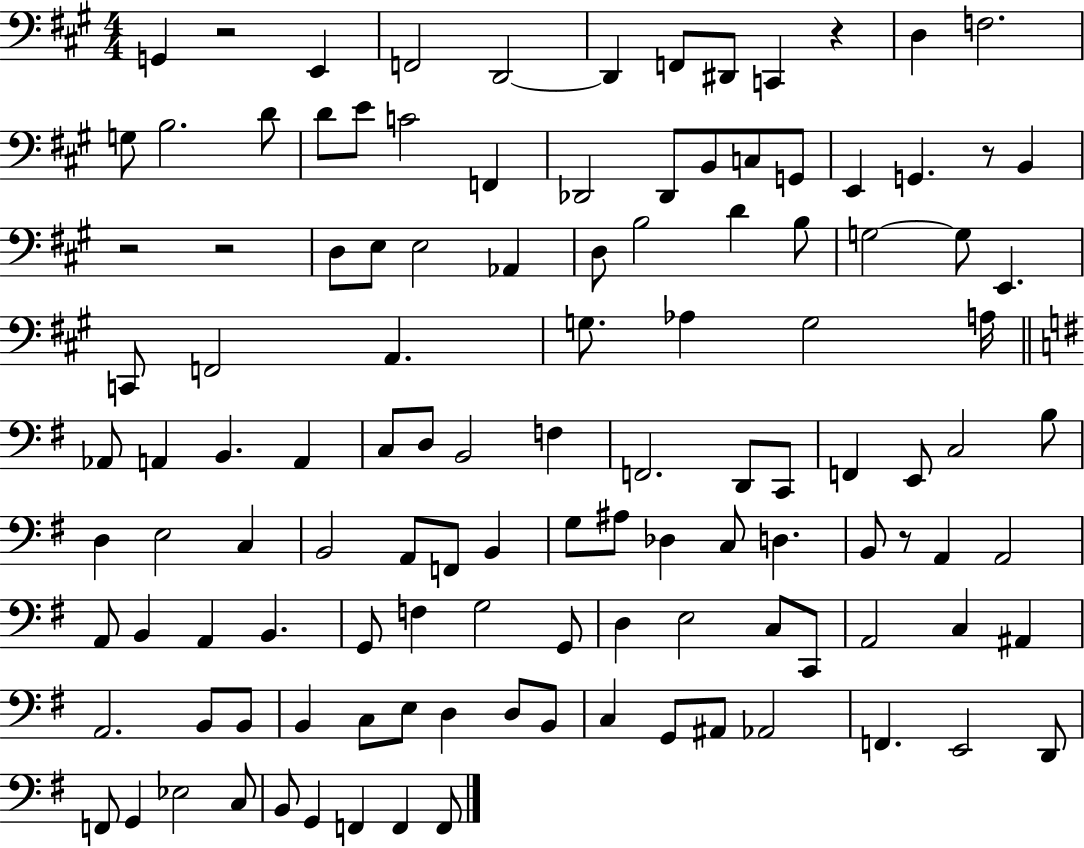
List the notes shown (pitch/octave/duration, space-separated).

G2/q R/h E2/q F2/h D2/h D2/q F2/e D#2/e C2/q R/q D3/q F3/h. G3/e B3/h. D4/e D4/e E4/e C4/h F2/q Db2/h Db2/e B2/e C3/e G2/e E2/q G2/q. R/e B2/q R/h R/h D3/e E3/e E3/h Ab2/q D3/e B3/h D4/q B3/e G3/h G3/e E2/q. C2/e F2/h A2/q. G3/e. Ab3/q G3/h A3/s Ab2/e A2/q B2/q. A2/q C3/e D3/e B2/h F3/q F2/h. D2/e C2/e F2/q E2/e C3/h B3/e D3/q E3/h C3/q B2/h A2/e F2/e B2/q G3/e A#3/e Db3/q C3/e D3/q. B2/e R/e A2/q A2/h A2/e B2/q A2/q B2/q. G2/e F3/q G3/h G2/e D3/q E3/h C3/e C2/e A2/h C3/q A#2/q A2/h. B2/e B2/e B2/q C3/e E3/e D3/q D3/e B2/e C3/q G2/e A#2/e Ab2/h F2/q. E2/h D2/e F2/e G2/q Eb3/h C3/e B2/e G2/q F2/q F2/q F2/e